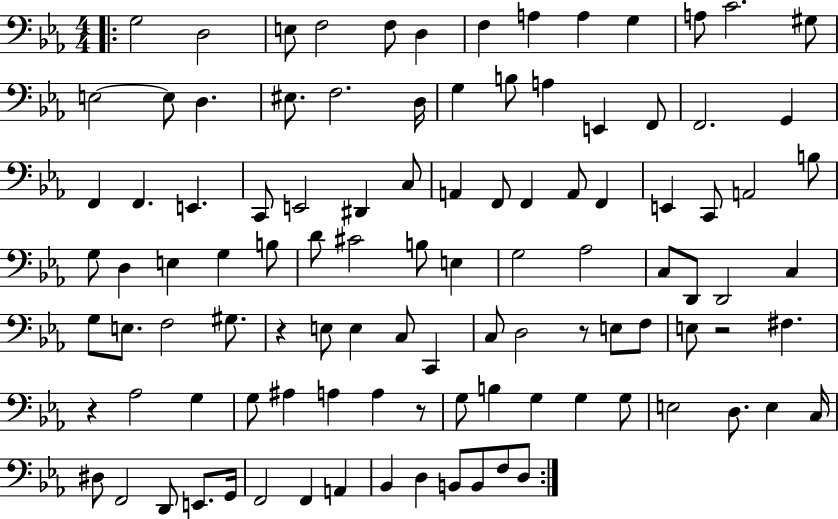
G3/h D3/h E3/e F3/h F3/e D3/q F3/q A3/q A3/q G3/q A3/e C4/h. G#3/e E3/h E3/e D3/q. E#3/e. F3/h. D3/s G3/q B3/e A3/q E2/q F2/e F2/h. G2/q F2/q F2/q. E2/q. C2/e E2/h D#2/q C3/e A2/q F2/e F2/q A2/e F2/q E2/q C2/e A2/h B3/e G3/e D3/q E3/q G3/q B3/e D4/e C#4/h B3/e E3/q G3/h Ab3/h C3/e D2/e D2/h C3/q G3/e E3/e. F3/h G#3/e. R/q E3/e E3/q C3/e C2/q C3/e D3/h R/e E3/e F3/e E3/e R/h F#3/q. R/q Ab3/h G3/q G3/e A#3/q A3/q A3/q R/e G3/e B3/q G3/q G3/q G3/e E3/h D3/e. E3/q C3/s D#3/e F2/h D2/e E2/e. G2/s F2/h F2/q A2/q Bb2/q D3/q B2/e B2/e F3/e D3/e